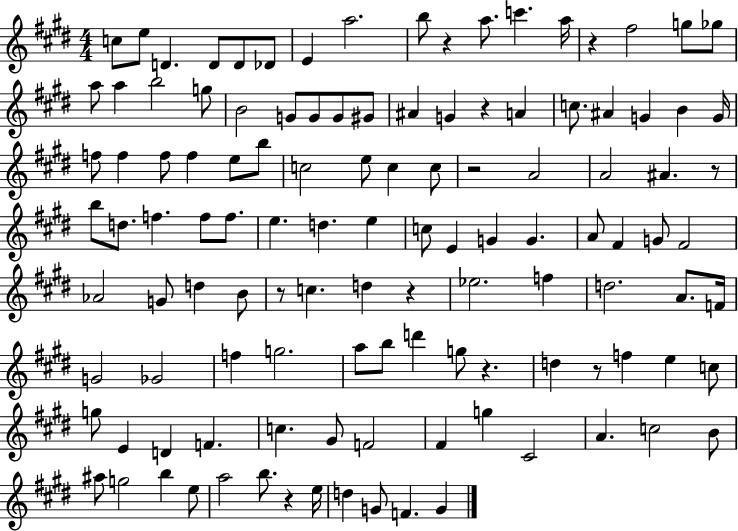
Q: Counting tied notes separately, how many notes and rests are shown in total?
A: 118